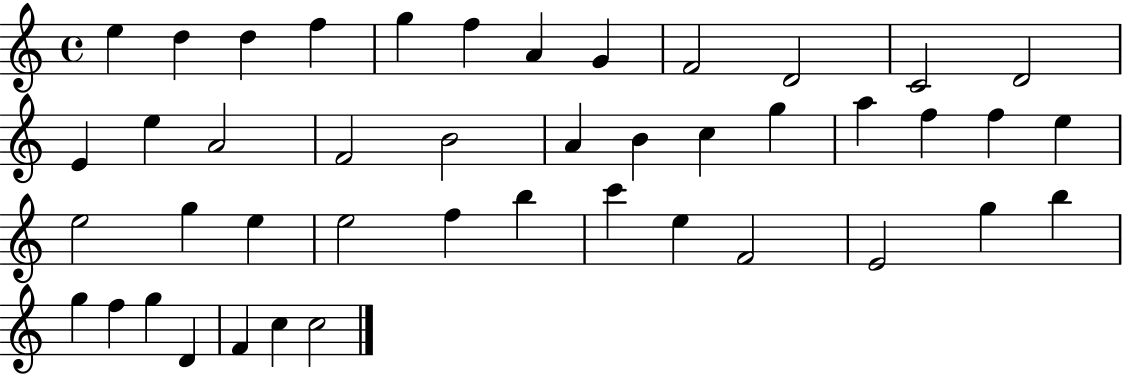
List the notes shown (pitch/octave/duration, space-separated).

E5/q D5/q D5/q F5/q G5/q F5/q A4/q G4/q F4/h D4/h C4/h D4/h E4/q E5/q A4/h F4/h B4/h A4/q B4/q C5/q G5/q A5/q F5/q F5/q E5/q E5/h G5/q E5/q E5/h F5/q B5/q C6/q E5/q F4/h E4/h G5/q B5/q G5/q F5/q G5/q D4/q F4/q C5/q C5/h